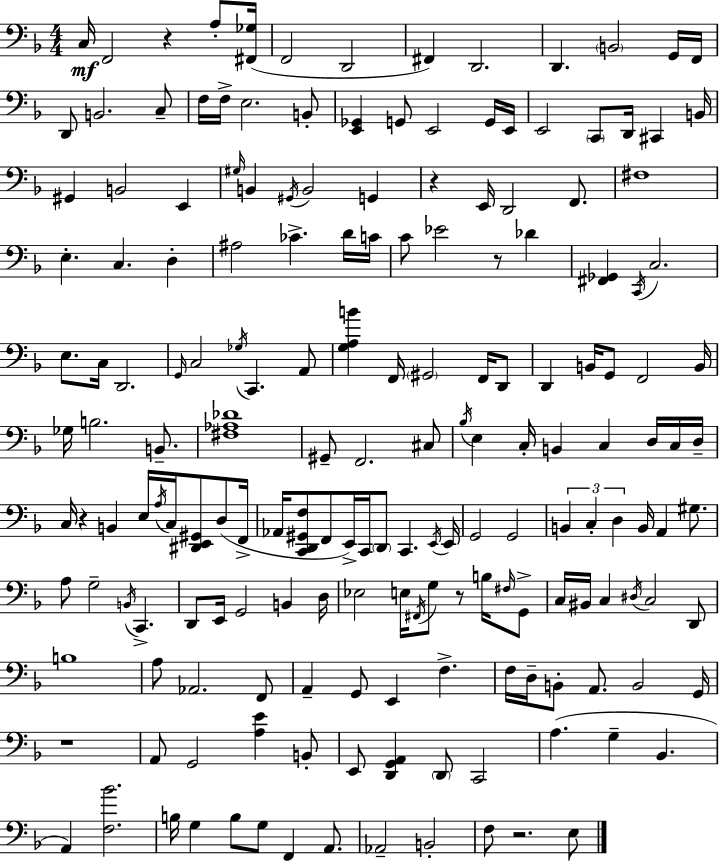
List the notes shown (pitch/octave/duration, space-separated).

C3/s F2/h R/q A3/e [F#2,Gb3]/s F2/h D2/h F#2/q D2/h. D2/q. B2/h G2/s F2/s D2/e B2/h. C3/e F3/s F3/s E3/h. B2/e [E2,Gb2]/q G2/e E2/h G2/s E2/s E2/h C2/e D2/s C#2/q B2/s G#2/q B2/h E2/q {G#3/s} B2/q {G#2/s} B2/h G2/q R/q E2/s D2/h F2/e. F#3/w E3/q. C3/q. D3/q A#3/h Cb4/q. D4/s C4/s C4/e Eb4/h R/e Db4/q [F#2,Gb2]/q {C2/s} C3/h. E3/e. C3/s D2/h. {G2/s} C3/h {Gb3/s} C2/q. A2/e [G3,A3,B4]/q F2/s G#2/h F2/s D2/e D2/q B2/s G2/e F2/h B2/s Gb3/s B3/h. B2/e. [F#3,Ab3,Db4]/w G#2/e F2/h. C#3/e {Bb3/s} E3/q C3/s B2/q C3/q D3/s C3/s D3/s C3/s R/q B2/q E3/s {A3/s} C3/s [D#2,E2,G#2]/e D3/e F2/s Ab2/s [C2,D2,G#2,F3]/e F2/e E2/s C2/s D2/e C2/q. {E2/s} E2/s G2/h G2/h 3(B2/q C3/q D3/q) B2/s A2/q G#3/e. A3/e G3/h {B2/s} C2/q. D2/e E2/s G2/h B2/q D3/s Eb3/h E3/s {F#2/s} G3/e R/e B3/s {F#3/s} G2/e C3/s B#2/s C3/q {D#3/s} C3/h D2/e B3/w A3/e Ab2/h. F2/e A2/q G2/e E2/q F3/q. F3/s D3/s B2/e A2/e. B2/h G2/s R/w A2/e G2/h [A3,E4]/q B2/e E2/e [D2,G2,A2]/q D2/e C2/h A3/q. G3/q Bb2/q. A2/q [F3,Bb4]/h. B3/s G3/q B3/e G3/e F2/q A2/e. Ab2/h B2/h F3/e R/h. E3/e